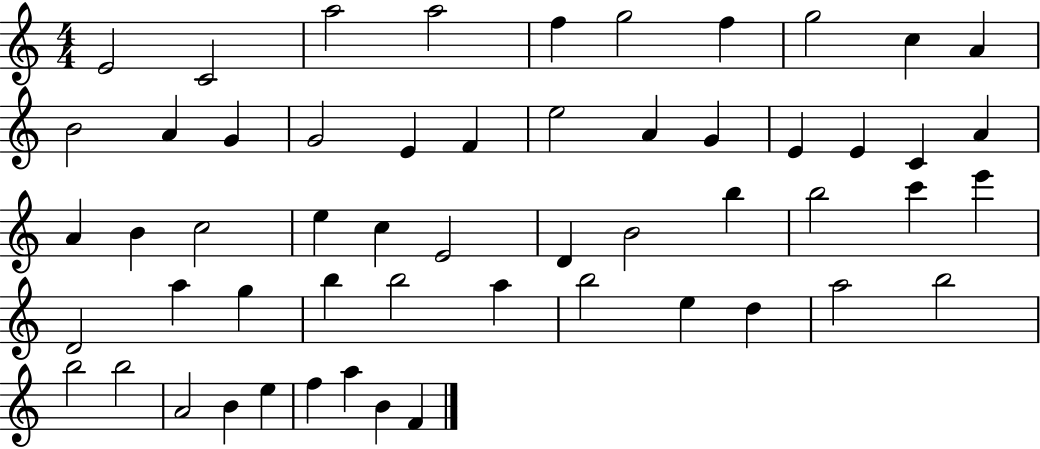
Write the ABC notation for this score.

X:1
T:
M:4/4
L:1/8
K:C
E4 C4 | a4 a4 | f2 g4 f2 | g4 c2 A2 |
B4 A2 G2 | G4 E2 F2 | e4 A2 G2 | E2 E2 C2 A2 |
A2 B2 c4 | e2 c2 E4 | D2 B4 b2 | b4 c'2 e'2 |
D4 a2 g2 | b2 b4 a2 | b4 e2 d2 | a4 b4 |
b4 b4 | A4 B2 e2 | f2 a2 B2 F2 |]